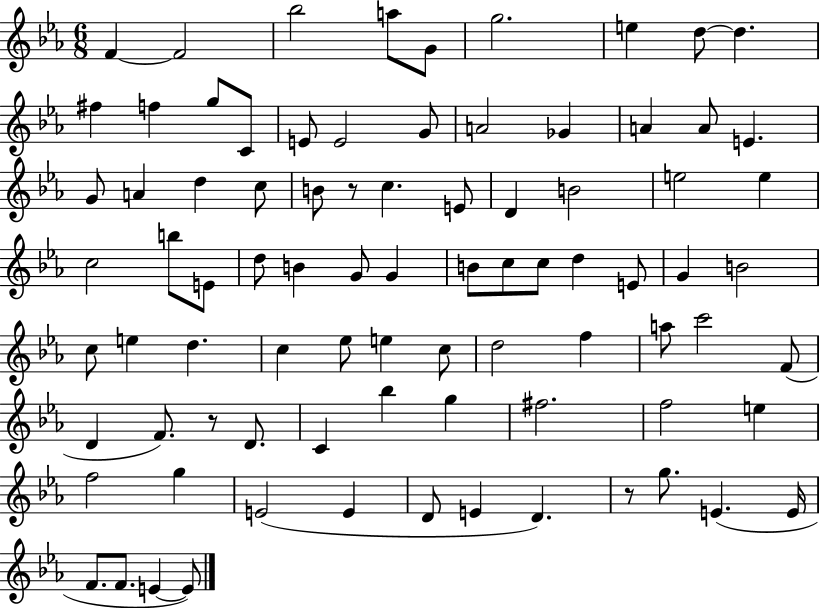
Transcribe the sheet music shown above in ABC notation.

X:1
T:
M:6/8
L:1/8
K:Eb
F2- F4 | b4 =a G | g6 | =e2 d- d3 |
^f2 =f2 g C | =E =E4 G | =A4 _G2 | =A2 =A =E3 |
G =A2 d2 c | =B z c3 =E | D2 =B4 | =e4 =e2 |
c4 =b =E | d =B2 G G2 | =B c c d2 =E | G2 =B4 |
c =e2 d3 | c2 e =e2 c | d4 f2 | =a c'4 (F |
D2 F3/2) z D3/2 | C2 b2 g2 | ^f6 | f4 =e2 |
f4 g2 | (=E4 =E2 | D =E2 D3) | z g3/2 (=E3 =E/2 |
F3/2 F3/2 =E2- =E) |]